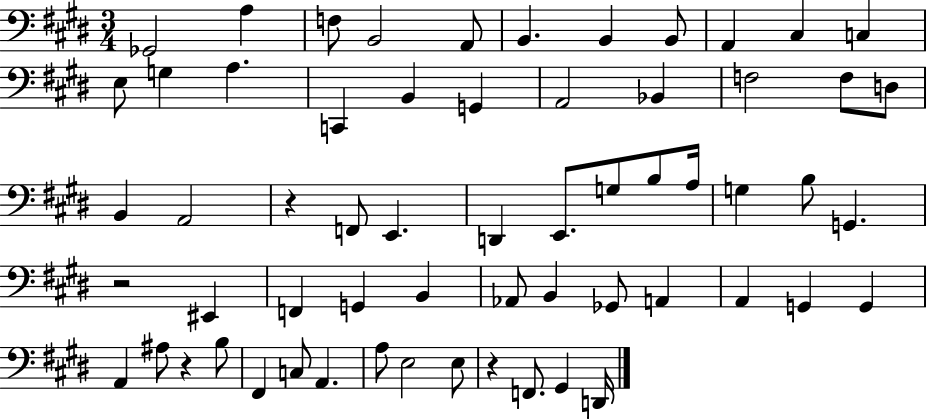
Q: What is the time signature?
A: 3/4